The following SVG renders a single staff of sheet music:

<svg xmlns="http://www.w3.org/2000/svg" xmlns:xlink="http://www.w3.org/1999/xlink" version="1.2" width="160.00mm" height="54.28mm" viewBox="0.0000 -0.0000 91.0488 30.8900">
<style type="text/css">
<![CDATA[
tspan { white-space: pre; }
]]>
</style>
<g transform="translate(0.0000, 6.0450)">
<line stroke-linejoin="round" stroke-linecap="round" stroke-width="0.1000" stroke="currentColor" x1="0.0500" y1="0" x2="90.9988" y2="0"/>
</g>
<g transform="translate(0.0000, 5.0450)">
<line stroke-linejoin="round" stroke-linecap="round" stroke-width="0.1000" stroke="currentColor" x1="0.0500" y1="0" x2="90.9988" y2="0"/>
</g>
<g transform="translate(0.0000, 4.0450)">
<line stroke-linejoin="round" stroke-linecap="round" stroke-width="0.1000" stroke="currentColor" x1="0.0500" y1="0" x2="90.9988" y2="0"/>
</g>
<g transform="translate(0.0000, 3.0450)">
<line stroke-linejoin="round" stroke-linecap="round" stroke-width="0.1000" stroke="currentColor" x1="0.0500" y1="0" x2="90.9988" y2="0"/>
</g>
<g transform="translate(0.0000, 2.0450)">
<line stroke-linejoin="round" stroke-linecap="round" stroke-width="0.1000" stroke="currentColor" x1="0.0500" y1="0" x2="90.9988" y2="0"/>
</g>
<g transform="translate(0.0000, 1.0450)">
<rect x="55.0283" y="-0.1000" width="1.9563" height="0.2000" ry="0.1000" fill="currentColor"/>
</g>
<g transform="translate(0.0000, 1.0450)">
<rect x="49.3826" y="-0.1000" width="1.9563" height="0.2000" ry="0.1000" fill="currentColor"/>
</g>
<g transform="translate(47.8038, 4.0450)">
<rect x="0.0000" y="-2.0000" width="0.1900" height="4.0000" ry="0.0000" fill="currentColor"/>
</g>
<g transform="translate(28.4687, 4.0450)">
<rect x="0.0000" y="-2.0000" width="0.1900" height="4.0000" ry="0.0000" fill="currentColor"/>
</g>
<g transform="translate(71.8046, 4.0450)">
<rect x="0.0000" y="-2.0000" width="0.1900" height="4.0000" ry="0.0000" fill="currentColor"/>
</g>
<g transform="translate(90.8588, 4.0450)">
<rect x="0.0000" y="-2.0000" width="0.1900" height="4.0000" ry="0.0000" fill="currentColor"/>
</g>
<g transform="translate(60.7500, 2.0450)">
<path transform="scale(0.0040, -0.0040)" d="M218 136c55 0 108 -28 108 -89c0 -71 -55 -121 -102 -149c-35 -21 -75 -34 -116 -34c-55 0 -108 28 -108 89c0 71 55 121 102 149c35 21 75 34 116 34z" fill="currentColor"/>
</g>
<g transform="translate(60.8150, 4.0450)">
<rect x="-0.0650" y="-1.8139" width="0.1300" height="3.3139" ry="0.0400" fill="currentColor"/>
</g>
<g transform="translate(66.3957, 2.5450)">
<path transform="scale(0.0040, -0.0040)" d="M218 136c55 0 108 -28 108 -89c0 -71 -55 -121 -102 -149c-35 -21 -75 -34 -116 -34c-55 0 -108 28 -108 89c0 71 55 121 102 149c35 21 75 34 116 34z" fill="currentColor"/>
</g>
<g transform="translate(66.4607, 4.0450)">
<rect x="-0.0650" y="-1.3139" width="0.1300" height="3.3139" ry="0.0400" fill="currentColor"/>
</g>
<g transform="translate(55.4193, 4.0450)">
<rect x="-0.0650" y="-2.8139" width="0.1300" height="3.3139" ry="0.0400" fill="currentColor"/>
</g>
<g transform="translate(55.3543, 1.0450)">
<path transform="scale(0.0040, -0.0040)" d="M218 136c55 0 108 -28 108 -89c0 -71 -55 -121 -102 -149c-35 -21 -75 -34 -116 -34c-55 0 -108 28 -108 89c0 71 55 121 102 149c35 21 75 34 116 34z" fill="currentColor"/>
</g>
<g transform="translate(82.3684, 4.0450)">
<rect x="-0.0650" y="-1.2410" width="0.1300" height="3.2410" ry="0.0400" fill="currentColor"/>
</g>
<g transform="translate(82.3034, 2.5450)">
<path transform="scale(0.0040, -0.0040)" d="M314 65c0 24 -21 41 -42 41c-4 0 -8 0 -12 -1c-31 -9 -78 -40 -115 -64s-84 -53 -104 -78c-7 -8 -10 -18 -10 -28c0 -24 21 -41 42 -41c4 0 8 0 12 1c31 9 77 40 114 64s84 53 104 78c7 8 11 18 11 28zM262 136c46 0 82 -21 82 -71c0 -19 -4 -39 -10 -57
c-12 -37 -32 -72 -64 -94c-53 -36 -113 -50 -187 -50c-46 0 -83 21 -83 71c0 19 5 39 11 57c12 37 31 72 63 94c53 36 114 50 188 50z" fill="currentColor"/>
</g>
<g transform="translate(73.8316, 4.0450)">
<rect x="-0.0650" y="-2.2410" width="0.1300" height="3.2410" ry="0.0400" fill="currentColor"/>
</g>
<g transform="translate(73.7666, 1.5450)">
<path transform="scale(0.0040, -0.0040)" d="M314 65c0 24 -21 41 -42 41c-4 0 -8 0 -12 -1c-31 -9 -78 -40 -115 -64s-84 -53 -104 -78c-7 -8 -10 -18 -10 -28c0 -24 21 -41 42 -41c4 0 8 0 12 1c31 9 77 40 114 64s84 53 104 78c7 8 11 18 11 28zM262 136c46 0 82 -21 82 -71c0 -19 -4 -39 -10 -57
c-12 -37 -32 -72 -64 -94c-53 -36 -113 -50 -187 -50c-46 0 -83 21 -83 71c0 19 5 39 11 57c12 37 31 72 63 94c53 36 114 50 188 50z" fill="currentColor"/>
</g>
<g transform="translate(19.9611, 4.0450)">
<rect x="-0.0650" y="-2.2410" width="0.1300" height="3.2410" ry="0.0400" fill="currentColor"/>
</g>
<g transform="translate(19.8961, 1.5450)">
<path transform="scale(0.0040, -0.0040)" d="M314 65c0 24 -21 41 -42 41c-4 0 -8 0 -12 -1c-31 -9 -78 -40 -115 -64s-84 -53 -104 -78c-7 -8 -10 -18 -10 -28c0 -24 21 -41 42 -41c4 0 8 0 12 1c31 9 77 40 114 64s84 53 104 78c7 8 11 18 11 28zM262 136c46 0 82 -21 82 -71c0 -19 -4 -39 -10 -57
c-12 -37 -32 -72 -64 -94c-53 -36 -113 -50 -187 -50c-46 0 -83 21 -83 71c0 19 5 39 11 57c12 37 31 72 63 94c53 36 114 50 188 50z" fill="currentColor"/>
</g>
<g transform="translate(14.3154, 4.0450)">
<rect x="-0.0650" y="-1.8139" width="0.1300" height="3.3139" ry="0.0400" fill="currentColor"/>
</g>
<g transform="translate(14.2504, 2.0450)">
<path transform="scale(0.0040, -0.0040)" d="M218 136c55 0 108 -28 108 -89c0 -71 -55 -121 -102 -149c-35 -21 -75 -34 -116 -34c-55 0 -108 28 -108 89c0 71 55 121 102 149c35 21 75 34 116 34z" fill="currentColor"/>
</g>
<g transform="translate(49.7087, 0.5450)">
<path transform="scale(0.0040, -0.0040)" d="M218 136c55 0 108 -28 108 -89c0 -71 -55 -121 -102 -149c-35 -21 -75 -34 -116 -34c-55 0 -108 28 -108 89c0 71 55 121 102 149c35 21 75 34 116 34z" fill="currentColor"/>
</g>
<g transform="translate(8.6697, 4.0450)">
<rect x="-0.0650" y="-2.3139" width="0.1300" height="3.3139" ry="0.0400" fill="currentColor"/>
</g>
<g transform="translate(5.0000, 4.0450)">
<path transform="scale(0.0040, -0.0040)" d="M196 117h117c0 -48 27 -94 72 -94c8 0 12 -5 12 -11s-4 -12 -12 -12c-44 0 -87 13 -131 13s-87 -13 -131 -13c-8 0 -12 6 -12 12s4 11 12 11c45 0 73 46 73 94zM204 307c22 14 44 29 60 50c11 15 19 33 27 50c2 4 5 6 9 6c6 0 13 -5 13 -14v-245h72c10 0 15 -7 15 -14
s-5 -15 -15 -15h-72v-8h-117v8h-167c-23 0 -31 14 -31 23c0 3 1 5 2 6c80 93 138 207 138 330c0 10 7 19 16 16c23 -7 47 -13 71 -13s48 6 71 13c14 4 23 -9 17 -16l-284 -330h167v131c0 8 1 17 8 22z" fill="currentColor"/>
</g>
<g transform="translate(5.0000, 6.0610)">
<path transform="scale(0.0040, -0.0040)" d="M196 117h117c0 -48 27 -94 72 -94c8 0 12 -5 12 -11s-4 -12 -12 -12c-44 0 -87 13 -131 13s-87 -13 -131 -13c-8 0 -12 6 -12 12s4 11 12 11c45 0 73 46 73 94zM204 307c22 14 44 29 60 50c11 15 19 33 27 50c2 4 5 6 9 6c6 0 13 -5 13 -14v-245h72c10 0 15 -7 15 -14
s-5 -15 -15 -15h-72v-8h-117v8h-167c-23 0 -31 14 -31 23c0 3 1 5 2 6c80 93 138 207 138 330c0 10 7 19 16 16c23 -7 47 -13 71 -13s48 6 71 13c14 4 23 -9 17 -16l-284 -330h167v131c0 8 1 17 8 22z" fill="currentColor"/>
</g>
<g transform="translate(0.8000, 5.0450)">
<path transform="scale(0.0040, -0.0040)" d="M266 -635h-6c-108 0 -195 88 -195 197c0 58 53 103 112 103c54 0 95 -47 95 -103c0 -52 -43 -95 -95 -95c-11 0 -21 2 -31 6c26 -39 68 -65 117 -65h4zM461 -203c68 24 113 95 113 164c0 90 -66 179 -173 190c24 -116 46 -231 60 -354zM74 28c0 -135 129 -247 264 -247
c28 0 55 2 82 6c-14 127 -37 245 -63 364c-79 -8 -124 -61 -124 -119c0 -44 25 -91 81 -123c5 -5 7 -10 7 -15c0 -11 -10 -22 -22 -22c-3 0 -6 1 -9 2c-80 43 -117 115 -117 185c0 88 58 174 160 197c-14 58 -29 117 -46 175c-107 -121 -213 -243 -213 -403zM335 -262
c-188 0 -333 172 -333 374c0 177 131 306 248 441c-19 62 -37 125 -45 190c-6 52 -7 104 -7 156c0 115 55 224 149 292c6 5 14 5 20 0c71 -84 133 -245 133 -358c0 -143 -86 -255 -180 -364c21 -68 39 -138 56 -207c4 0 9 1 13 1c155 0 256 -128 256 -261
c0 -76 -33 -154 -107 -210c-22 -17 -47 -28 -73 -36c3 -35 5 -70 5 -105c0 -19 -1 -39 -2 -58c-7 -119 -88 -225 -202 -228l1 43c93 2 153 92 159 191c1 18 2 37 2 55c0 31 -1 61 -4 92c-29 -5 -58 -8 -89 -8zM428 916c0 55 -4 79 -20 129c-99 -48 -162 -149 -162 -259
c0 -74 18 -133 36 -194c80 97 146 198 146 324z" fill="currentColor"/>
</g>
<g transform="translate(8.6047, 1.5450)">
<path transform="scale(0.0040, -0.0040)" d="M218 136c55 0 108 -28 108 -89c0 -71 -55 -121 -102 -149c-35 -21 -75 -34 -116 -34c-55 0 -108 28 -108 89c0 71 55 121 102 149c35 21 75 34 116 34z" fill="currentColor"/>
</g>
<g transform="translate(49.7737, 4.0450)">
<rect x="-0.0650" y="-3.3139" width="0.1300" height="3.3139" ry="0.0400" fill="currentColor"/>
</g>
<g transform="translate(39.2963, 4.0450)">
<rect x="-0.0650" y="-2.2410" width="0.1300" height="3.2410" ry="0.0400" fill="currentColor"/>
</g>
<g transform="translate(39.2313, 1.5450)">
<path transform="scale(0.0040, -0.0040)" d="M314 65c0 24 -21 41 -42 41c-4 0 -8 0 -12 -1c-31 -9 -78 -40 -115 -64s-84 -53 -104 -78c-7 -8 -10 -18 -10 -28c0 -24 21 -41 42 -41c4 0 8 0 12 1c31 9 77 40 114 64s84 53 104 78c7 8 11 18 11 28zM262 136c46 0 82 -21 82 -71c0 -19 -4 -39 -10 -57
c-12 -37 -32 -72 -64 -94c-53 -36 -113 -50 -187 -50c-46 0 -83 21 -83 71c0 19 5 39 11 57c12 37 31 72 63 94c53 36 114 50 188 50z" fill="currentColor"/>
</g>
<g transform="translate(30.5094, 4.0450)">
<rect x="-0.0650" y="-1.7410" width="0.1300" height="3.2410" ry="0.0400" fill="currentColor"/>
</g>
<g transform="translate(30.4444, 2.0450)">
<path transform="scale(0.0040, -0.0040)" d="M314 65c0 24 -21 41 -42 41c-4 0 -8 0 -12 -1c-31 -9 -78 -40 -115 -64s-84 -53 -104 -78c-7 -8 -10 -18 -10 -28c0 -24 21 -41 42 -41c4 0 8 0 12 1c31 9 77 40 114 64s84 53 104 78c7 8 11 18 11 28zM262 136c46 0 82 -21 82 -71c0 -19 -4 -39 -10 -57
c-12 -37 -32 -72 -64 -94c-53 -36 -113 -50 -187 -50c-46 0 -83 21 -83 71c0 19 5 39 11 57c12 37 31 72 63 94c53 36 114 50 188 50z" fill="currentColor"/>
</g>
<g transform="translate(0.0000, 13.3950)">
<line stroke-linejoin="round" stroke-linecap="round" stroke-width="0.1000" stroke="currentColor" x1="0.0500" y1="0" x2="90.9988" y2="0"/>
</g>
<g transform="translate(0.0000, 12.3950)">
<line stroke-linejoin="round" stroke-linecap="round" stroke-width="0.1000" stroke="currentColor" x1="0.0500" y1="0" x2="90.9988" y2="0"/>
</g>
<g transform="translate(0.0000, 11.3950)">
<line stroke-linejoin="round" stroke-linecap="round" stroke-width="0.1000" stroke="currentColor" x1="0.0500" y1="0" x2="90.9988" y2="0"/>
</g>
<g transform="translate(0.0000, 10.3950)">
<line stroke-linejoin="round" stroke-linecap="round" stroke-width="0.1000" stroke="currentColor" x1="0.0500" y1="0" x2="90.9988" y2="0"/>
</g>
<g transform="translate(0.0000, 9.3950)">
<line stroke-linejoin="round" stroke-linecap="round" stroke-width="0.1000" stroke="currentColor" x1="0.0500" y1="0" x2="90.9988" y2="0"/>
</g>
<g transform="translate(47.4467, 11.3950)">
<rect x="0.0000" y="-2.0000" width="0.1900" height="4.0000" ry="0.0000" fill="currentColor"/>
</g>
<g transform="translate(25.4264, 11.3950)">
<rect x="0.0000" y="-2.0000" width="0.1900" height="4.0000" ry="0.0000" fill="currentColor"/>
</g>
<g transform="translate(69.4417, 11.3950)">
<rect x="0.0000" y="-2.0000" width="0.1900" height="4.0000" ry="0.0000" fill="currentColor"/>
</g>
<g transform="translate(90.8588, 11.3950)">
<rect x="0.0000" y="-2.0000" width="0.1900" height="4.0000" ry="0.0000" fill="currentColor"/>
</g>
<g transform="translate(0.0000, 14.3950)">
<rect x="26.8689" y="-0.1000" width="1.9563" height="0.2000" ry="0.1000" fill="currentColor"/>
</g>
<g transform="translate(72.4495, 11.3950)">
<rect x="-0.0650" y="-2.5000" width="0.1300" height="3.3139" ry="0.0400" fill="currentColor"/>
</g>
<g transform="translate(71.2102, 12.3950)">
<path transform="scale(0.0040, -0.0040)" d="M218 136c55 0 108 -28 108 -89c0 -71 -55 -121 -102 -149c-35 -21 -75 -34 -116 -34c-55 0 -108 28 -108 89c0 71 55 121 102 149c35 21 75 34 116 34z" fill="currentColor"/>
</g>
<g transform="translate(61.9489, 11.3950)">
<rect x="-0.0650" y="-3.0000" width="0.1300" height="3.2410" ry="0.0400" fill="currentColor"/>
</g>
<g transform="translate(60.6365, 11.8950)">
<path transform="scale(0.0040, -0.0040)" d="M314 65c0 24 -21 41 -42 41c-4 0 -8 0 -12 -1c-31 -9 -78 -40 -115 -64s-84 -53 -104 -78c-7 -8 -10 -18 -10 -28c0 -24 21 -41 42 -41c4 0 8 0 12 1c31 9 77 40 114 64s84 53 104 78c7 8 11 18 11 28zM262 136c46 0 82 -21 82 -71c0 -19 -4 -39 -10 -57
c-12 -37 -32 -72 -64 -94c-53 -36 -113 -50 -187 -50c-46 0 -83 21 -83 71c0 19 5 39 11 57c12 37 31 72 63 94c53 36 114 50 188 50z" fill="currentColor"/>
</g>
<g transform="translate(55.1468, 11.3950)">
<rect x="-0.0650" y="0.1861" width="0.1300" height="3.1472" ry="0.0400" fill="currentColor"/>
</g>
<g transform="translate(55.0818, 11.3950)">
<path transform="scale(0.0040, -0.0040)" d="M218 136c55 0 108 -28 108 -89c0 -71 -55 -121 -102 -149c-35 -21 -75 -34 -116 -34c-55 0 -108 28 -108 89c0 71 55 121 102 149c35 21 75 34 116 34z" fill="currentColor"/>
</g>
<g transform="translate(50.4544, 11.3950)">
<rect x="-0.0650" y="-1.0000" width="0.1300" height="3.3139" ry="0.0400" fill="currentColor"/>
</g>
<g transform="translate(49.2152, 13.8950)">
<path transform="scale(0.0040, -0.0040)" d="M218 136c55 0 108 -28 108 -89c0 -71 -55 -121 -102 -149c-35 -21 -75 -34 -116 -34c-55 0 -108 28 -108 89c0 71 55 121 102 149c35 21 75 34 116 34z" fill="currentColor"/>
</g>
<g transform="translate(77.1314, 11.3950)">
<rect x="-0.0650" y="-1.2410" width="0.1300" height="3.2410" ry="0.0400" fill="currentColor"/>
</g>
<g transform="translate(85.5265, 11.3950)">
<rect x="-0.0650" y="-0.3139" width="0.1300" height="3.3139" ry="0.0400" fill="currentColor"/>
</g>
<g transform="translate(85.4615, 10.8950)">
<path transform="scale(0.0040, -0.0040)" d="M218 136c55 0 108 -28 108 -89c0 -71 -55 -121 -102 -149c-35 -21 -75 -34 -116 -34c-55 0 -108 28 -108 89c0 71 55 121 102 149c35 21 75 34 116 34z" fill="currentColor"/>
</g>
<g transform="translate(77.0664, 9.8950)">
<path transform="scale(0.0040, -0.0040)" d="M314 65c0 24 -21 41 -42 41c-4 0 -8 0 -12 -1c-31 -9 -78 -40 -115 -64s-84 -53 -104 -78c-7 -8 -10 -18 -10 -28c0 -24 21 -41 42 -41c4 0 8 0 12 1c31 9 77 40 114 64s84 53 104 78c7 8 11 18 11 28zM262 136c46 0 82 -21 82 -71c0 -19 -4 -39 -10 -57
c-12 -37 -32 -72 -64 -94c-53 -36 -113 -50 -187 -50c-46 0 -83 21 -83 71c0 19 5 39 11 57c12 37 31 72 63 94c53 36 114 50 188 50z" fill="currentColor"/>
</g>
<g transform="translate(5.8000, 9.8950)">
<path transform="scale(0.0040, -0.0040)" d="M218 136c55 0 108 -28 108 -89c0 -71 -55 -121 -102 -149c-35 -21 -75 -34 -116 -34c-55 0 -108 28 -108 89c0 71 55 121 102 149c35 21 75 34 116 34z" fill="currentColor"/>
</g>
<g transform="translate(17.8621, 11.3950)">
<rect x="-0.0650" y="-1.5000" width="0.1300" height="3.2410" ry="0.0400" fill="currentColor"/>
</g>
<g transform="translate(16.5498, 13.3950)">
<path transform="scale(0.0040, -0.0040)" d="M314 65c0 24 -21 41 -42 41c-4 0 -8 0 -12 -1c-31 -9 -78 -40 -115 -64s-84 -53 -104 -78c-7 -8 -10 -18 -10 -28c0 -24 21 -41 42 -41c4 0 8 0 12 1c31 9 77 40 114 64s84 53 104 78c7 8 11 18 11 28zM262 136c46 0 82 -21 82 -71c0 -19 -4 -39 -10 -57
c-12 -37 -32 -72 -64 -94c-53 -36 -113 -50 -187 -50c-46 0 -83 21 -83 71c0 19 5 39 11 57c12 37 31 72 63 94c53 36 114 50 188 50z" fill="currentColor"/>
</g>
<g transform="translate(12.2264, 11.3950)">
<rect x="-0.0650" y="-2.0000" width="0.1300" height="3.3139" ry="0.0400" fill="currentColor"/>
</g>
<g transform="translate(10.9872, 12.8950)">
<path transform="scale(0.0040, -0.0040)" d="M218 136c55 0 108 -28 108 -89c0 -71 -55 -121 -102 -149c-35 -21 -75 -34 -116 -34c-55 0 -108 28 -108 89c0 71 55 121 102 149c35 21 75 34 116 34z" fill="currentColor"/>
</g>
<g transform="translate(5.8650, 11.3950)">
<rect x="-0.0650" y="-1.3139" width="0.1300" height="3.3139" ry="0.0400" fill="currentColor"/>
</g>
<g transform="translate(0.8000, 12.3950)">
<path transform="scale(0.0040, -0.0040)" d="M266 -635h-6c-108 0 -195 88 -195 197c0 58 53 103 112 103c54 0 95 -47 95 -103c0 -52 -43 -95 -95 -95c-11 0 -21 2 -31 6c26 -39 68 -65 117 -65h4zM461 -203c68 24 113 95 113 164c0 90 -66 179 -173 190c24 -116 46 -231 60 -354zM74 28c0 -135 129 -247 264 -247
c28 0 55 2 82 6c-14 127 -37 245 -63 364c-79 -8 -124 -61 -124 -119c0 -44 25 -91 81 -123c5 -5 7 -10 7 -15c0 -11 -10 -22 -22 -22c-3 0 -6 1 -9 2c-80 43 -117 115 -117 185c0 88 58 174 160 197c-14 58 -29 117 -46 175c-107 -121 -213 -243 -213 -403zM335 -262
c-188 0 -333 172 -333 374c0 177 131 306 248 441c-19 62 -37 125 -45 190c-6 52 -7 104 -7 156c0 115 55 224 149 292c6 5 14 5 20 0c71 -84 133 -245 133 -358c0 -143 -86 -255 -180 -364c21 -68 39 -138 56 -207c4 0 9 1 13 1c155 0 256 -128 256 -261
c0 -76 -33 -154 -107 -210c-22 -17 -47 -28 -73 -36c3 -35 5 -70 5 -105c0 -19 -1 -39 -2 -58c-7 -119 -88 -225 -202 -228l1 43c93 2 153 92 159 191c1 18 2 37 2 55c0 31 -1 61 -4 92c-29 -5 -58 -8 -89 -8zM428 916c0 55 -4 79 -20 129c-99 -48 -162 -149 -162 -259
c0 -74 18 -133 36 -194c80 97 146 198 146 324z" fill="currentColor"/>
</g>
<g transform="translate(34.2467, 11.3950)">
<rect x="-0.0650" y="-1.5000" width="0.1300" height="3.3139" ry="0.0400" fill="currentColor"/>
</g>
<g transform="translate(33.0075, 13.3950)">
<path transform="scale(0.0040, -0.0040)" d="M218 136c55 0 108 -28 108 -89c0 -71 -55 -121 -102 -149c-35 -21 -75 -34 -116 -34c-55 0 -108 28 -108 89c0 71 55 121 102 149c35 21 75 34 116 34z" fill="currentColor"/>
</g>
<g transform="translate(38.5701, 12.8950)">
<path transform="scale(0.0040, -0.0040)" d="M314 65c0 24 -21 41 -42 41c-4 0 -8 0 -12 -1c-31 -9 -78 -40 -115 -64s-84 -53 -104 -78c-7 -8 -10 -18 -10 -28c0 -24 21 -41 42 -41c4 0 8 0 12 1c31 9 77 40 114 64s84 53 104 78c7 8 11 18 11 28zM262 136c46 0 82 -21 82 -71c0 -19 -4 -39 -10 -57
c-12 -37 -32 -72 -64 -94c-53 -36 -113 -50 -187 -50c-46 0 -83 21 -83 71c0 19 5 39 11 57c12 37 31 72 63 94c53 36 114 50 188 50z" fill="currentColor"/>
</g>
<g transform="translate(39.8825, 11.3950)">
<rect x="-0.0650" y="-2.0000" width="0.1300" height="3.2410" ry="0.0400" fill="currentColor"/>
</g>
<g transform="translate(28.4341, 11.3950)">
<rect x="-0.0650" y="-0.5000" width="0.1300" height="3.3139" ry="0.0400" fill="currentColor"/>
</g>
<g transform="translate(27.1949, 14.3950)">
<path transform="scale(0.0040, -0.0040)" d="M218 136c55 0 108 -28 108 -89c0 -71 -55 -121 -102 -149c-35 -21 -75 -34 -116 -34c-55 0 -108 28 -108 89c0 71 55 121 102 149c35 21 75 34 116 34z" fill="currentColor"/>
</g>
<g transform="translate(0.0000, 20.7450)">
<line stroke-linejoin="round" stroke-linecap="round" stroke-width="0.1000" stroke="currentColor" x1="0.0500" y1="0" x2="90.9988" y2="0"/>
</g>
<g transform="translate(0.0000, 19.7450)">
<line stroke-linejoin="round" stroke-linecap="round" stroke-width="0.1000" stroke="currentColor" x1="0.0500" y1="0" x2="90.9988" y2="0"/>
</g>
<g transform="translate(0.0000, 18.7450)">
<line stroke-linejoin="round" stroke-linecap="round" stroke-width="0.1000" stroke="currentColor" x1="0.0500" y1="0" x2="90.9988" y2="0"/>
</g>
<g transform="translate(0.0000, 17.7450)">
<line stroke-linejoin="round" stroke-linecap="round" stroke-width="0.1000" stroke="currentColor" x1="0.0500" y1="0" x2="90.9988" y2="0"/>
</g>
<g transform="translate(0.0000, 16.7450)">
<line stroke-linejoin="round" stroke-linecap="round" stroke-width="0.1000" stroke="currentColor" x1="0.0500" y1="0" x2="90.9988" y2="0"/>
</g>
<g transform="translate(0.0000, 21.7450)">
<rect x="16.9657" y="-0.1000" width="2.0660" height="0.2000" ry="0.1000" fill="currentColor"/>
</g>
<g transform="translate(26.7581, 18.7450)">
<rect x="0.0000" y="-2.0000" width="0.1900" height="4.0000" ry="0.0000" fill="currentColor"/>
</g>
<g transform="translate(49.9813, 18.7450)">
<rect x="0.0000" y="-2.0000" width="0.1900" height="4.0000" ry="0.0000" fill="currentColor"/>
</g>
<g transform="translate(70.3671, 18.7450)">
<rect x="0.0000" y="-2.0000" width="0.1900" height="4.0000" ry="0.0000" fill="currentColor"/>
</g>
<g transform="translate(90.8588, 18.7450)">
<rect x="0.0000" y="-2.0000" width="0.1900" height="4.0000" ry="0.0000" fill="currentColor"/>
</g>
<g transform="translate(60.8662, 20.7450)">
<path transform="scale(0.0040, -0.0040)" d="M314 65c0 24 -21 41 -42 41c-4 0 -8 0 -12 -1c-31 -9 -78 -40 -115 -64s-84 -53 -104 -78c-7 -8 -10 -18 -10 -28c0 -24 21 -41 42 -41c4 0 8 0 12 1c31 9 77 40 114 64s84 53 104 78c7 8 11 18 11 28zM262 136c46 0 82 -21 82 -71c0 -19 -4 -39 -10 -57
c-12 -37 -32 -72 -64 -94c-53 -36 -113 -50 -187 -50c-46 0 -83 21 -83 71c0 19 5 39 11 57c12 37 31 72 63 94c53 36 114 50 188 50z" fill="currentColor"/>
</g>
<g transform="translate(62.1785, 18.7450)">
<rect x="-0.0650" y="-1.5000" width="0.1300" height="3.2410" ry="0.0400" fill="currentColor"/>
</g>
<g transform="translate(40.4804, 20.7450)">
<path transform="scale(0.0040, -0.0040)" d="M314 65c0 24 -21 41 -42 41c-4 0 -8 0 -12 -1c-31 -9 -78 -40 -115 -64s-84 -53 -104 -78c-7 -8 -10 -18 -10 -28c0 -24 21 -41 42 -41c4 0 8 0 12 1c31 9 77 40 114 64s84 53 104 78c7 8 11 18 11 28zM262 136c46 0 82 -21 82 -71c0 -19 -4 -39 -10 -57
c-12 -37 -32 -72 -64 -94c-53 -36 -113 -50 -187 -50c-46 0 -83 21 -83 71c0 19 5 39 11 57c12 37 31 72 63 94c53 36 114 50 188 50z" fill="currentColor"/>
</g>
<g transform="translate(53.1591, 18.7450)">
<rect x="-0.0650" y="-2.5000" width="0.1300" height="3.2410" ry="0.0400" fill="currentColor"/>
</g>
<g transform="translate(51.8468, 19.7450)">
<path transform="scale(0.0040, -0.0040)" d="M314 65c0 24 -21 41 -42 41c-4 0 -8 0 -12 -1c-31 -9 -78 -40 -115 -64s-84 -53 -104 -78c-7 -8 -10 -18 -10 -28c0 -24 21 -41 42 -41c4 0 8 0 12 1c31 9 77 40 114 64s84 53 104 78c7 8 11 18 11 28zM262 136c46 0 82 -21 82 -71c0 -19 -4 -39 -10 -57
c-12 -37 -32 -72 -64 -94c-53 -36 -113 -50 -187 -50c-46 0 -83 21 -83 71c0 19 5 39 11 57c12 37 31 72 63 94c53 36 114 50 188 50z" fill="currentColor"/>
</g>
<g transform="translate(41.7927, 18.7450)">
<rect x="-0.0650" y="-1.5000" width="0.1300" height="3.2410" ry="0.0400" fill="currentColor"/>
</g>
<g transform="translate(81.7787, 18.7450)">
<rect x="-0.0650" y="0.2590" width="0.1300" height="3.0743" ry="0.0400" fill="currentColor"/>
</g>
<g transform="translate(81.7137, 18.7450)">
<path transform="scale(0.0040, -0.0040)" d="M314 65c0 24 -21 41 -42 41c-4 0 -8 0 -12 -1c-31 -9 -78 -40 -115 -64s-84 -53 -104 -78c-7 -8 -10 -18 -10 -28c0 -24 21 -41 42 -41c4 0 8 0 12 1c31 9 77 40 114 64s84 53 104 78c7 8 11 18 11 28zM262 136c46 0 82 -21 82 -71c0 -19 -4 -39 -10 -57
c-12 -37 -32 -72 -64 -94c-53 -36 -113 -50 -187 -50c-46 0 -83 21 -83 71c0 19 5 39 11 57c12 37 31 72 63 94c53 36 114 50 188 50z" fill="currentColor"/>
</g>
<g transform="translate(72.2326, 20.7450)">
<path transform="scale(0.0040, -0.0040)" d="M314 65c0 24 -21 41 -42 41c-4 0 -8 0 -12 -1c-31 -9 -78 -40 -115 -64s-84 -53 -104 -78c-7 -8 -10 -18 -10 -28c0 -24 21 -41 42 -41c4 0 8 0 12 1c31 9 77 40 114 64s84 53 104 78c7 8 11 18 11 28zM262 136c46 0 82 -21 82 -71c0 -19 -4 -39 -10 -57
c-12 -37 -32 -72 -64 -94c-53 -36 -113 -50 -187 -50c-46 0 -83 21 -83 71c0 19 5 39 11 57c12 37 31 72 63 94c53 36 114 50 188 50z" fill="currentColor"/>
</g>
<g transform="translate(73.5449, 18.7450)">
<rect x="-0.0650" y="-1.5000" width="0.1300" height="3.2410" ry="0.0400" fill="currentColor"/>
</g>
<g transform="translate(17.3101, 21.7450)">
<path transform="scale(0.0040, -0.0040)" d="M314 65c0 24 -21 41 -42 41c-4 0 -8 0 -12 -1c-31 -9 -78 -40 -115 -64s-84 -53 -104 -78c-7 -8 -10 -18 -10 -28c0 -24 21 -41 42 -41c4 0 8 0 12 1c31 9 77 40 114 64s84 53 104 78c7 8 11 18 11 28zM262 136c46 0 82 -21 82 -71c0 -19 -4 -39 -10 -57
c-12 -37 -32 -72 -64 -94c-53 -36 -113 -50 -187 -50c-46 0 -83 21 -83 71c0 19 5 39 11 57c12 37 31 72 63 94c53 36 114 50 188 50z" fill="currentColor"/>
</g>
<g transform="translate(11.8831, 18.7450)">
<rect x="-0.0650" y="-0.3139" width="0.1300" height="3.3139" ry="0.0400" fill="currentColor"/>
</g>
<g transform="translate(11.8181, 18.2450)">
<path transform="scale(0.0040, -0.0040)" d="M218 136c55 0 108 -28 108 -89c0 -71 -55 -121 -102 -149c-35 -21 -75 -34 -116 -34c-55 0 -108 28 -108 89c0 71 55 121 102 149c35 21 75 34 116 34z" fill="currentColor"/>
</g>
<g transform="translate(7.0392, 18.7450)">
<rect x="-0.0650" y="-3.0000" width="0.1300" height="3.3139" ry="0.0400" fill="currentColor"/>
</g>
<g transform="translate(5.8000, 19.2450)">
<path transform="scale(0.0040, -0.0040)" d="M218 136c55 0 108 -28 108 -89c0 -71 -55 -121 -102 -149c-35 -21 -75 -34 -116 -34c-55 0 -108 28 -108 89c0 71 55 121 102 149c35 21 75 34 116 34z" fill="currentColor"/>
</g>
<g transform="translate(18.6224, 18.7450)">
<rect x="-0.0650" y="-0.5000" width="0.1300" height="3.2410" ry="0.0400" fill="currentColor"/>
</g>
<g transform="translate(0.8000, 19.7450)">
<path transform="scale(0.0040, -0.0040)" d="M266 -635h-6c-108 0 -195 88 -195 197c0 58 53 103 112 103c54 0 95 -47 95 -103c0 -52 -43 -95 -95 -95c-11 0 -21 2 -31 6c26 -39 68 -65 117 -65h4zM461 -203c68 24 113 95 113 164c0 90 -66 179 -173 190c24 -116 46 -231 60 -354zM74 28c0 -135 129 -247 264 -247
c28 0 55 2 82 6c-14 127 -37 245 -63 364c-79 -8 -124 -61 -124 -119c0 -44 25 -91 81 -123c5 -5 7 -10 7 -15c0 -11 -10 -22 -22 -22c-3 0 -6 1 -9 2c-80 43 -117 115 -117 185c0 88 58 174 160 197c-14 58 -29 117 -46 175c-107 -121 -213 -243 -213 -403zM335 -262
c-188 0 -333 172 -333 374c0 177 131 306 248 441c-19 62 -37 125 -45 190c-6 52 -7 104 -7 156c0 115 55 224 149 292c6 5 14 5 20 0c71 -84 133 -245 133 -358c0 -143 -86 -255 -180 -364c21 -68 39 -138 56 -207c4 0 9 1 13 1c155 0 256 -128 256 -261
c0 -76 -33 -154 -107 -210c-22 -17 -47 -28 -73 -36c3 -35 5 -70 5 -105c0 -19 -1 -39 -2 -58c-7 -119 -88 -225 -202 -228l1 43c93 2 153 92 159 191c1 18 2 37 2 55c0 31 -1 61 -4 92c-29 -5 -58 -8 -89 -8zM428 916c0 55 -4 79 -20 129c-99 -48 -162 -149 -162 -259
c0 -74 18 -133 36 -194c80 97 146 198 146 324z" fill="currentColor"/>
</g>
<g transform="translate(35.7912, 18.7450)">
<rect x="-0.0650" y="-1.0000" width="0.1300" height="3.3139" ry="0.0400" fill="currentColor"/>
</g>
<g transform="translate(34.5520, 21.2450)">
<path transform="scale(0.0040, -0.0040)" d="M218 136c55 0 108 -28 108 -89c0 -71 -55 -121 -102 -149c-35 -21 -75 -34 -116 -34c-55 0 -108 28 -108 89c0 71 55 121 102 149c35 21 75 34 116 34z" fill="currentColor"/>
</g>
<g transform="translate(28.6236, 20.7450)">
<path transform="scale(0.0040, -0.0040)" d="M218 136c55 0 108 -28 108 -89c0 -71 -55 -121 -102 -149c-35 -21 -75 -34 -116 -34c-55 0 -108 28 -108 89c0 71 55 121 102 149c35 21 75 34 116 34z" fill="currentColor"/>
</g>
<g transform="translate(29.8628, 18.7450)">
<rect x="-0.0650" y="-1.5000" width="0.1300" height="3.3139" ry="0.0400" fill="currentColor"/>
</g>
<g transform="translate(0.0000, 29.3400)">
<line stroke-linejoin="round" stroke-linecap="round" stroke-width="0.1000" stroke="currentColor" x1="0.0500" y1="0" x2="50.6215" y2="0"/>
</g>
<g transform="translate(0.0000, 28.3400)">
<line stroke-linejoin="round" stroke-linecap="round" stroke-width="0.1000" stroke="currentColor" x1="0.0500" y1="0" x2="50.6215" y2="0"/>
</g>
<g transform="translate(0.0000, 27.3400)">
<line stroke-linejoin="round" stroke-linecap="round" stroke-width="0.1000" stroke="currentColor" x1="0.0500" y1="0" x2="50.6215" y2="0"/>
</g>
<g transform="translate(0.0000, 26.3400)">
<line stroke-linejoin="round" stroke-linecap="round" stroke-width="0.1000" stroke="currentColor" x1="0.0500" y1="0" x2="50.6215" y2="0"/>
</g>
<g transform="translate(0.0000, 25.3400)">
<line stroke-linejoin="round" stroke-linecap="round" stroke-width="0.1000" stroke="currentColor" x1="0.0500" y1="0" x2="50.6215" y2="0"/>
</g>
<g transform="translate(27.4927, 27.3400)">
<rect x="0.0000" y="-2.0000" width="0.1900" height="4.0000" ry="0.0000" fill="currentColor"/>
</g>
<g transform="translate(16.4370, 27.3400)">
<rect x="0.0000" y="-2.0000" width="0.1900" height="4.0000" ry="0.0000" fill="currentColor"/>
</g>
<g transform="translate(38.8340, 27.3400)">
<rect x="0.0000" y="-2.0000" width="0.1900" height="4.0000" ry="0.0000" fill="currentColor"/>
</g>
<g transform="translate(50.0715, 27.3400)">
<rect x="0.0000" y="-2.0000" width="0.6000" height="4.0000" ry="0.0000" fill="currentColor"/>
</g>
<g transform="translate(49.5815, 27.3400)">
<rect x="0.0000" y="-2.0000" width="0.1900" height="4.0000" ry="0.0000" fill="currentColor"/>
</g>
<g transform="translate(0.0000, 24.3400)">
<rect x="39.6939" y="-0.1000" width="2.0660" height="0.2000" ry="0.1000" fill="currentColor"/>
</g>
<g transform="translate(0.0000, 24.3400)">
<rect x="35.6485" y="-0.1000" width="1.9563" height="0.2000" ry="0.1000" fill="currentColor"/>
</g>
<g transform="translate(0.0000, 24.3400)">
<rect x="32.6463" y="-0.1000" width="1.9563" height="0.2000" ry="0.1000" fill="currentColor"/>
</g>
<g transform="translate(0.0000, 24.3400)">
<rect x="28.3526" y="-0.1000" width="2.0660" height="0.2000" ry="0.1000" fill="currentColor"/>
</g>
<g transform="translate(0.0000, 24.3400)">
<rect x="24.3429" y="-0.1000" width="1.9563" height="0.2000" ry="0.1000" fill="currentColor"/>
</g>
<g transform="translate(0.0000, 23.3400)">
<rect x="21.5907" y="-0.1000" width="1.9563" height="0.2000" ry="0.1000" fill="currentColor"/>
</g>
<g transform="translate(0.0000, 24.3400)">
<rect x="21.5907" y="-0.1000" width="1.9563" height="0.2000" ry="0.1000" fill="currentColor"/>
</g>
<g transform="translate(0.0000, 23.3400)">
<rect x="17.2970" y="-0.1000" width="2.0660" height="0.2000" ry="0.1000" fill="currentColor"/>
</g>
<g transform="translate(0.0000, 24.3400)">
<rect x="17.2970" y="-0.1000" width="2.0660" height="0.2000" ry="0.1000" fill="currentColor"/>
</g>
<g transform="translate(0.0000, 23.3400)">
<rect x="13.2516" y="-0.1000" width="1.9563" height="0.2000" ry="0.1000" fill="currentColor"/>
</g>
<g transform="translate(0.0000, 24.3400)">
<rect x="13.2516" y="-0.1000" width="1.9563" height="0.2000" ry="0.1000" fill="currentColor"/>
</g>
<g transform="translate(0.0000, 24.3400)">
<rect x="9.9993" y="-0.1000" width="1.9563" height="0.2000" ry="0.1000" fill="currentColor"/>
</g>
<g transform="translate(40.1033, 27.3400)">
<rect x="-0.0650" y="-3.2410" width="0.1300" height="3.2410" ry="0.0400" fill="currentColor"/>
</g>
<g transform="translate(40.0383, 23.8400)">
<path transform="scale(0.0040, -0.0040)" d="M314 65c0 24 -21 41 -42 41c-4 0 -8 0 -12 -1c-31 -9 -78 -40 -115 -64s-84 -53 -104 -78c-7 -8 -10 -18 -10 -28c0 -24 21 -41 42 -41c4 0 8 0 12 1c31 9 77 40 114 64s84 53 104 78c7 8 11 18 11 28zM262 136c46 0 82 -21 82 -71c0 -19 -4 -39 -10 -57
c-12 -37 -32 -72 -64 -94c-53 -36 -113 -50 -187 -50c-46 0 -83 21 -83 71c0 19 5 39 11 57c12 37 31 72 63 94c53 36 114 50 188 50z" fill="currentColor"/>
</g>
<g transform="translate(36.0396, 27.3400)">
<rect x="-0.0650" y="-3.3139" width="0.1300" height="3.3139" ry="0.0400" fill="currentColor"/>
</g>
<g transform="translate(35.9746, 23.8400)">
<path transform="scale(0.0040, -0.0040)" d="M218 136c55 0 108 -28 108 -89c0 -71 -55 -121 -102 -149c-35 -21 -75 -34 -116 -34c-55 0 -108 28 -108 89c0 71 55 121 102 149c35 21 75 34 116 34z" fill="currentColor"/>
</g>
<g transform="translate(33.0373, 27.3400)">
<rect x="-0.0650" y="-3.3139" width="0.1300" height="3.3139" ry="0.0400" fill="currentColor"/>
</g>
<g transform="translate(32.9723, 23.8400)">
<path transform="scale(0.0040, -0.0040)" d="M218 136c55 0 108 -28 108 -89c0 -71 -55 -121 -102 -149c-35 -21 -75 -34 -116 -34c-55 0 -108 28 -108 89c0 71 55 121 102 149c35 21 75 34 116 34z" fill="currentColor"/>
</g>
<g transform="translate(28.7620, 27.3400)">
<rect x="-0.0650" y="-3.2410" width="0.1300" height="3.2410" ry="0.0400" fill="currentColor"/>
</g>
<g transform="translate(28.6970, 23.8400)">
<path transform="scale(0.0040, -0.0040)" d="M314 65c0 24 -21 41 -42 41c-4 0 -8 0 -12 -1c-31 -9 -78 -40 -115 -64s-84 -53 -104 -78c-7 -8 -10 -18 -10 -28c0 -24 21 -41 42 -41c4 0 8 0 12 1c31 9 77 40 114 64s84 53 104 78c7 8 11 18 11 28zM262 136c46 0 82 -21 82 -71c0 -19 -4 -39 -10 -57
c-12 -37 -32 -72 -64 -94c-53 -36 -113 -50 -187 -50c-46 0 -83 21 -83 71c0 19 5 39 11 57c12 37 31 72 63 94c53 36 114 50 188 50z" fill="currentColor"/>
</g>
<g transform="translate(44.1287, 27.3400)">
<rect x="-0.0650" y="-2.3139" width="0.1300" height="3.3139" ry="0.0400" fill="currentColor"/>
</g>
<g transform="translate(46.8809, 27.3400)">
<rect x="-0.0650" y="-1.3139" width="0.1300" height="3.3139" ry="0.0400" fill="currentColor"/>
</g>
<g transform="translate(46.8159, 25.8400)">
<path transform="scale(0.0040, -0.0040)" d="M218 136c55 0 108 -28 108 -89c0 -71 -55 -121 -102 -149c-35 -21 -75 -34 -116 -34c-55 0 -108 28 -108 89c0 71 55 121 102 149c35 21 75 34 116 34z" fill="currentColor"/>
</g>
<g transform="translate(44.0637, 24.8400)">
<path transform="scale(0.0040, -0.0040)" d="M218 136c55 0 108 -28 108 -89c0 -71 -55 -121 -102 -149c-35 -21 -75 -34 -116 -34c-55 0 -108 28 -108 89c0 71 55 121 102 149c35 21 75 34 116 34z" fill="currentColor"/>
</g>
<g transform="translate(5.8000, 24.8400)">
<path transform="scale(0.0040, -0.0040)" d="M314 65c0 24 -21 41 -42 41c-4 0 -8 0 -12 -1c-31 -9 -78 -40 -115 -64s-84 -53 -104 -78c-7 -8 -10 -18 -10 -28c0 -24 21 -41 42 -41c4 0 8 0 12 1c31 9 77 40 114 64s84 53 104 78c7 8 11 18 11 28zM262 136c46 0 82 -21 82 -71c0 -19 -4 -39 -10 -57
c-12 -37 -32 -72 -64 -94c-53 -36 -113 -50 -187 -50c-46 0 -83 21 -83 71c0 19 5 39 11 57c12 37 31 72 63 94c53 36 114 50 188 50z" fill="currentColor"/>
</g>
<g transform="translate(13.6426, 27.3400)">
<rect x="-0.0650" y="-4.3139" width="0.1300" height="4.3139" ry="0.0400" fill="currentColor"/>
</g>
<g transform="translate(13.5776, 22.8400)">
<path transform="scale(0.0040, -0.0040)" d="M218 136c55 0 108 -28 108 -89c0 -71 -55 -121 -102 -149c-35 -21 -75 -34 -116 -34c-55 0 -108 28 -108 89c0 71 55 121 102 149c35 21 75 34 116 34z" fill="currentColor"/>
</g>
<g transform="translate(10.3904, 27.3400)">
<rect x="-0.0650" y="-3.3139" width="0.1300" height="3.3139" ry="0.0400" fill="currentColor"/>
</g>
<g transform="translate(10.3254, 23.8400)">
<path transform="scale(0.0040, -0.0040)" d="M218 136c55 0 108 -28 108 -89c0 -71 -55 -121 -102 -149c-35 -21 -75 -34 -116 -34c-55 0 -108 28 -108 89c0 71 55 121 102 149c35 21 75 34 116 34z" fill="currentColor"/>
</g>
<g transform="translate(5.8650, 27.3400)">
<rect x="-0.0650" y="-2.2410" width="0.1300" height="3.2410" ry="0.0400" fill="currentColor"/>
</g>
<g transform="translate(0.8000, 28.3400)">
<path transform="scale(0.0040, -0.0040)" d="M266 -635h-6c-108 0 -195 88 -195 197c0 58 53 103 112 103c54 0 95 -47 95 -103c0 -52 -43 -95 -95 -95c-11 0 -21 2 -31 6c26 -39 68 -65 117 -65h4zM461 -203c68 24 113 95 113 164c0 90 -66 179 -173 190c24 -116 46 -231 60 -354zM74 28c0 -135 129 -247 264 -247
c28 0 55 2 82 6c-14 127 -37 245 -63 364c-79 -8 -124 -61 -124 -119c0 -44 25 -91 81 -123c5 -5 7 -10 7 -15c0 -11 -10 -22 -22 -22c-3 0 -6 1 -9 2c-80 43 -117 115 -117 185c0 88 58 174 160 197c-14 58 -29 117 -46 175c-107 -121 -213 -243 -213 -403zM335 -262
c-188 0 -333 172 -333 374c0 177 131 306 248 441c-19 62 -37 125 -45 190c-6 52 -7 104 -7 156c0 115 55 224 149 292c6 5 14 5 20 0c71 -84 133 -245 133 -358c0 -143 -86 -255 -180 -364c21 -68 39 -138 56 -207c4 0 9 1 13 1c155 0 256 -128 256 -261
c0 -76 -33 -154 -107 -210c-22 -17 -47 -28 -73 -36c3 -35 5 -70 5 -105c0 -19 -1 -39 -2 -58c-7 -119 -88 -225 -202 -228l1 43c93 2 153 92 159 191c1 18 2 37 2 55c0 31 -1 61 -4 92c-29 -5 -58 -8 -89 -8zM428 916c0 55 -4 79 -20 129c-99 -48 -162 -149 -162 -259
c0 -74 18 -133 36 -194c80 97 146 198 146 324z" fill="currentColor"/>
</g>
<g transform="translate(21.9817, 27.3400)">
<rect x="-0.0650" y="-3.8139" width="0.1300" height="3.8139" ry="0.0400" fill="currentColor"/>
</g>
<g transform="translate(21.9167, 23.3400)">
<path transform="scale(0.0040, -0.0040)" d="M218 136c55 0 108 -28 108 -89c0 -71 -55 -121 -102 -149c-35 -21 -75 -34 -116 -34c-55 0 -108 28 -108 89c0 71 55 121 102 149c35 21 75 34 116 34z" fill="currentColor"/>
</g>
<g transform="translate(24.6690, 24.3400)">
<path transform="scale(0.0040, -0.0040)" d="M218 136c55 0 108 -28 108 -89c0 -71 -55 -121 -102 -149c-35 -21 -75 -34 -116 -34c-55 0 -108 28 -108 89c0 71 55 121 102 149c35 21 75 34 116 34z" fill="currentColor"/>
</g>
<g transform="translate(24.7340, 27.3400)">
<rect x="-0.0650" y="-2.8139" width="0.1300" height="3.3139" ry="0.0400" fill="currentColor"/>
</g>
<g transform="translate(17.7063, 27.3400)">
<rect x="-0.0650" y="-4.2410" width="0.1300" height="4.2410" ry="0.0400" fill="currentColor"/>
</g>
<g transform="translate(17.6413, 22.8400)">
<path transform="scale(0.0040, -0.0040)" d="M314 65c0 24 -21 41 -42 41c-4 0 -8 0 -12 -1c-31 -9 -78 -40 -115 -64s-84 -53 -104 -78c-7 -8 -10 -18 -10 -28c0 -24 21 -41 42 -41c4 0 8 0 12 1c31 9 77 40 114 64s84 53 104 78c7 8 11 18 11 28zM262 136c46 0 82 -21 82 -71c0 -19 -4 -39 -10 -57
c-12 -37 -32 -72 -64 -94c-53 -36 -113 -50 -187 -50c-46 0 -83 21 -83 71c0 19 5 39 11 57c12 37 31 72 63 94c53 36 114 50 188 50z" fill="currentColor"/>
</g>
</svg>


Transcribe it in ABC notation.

X:1
T:
M:4/4
L:1/8
K:C
g2 f2 g4 | f4 g4 | b2 a2 f2 e2 | g4 e4 |
e2 F2 E4 | C2 E2 F4 | D2 B2 A4 | G2 e4 c2 |
A2 c2 C4 | E2 D2 E4 | G4 E4 | E4 B4 |
g4 b2 d'2 | d'4 c'2 a2 | b4 b2 b2 | b4 g2 e2 |]